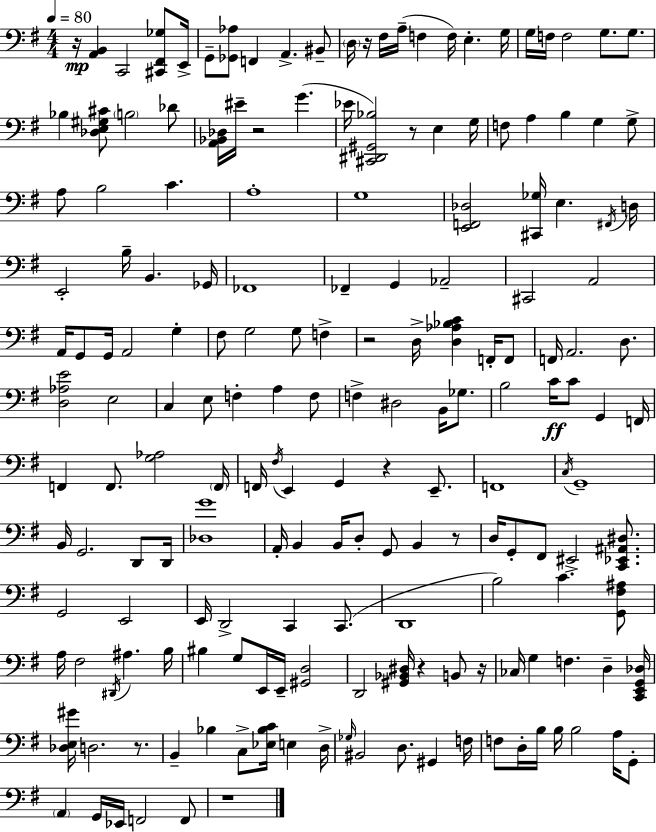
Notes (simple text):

R/s [A2,B2]/q C2/h [C#2,F#2,Gb3]/e E2/s G2/e [Gb2,Ab3]/e F2/q A2/q. B#2/e D3/s R/s F#3/s A3/s F3/q F3/s E3/q. G3/s G3/s F3/s F3/h G3/e. G3/e. Bb3/q [Db3,E3,G#3,C#4]/e B3/h Db4/e [A2,Bb2,Db3]/s E#4/s R/h G4/q. Eb4/s [C#2,D#2,G#2,Bb3]/h R/e E3/q G3/s F3/e A3/q B3/q G3/q G3/e A3/e B3/h C4/q. A3/w G3/w [E2,F2,Db3]/h [C#2,Gb3]/s E3/q. {F#2/s} D3/s E2/h B3/s B2/q. Gb2/s Fb2/w Fb2/q G2/q Ab2/h C#2/h A2/h A2/s G2/e G2/s A2/h G3/q F#3/e G3/h G3/e F3/q R/h D3/s [D3,Ab3,Bb3,C4]/q F2/s F2/e F2/s A2/h. D3/e. [D3,Ab3,E4]/h E3/h C3/q E3/e F3/q A3/q F3/e F3/q D#3/h B2/s Gb3/e. B3/h C4/s C4/e G2/q F2/s F2/q F2/e. [G3,Ab3]/h F2/s F2/s {F#3/s} E2/q G2/q R/q E2/e. F2/w {C3/s} G2/w B2/s G2/h. D2/e D2/s [Db3,G4]/w A2/s B2/q B2/s D3/e G2/e B2/q R/e D3/s G2/e F#2/e E#2/h [C2,Eb2,A#2,D#3]/e. G2/h E2/h E2/s D2/h C2/q C2/e. D2/w B3/h C4/q. [G2,F#3,A#3]/e A3/s F#3/h {D#2/s} A#3/q. B3/s B#3/q G3/e E2/s E2/s [G#2,D3]/h D2/h [G#2,Bb2,D#3]/s R/q B2/e R/s Cb3/s G3/q F3/q. D3/q [C2,E2,G2,Db3]/s [Db3,E3,G#4]/s D3/h. R/e. B2/q Bb3/q C3/e [Eb3,Bb3,C4]/s E3/q D3/s {Gb3/s} B#2/h D3/e. G#2/q F3/s F3/e D3/s B3/s B3/s B3/h A3/s G2/e A2/q G2/s Eb2/s F2/h F2/e R/w